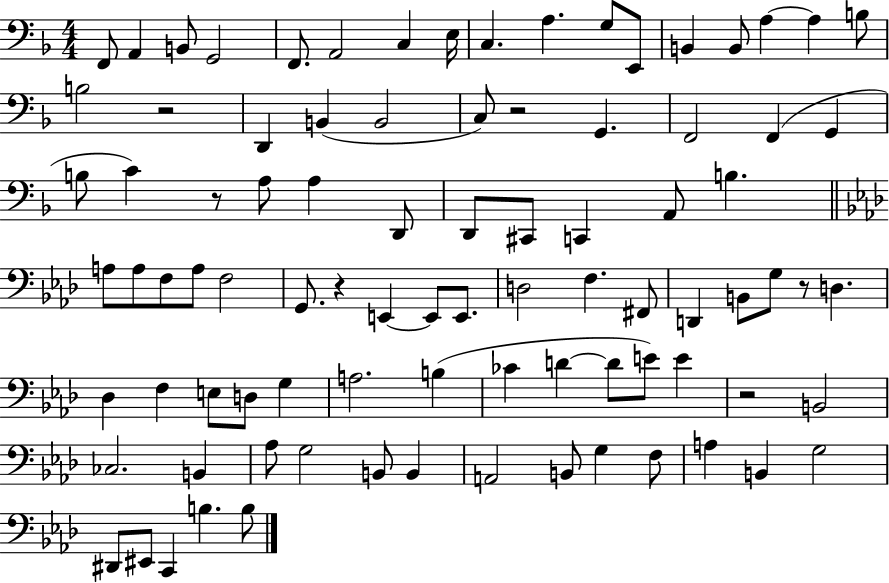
{
  \clef bass
  \numericTimeSignature
  \time 4/4
  \key f \major
  f,8 a,4 b,8 g,2 | f,8. a,2 c4 e16 | c4. a4. g8 e,8 | b,4 b,8 a4~ a4 b8 | \break b2 r2 | d,4 b,4( b,2 | c8) r2 g,4. | f,2 f,4( g,4 | \break b8 c'4) r8 a8 a4 d,8 | d,8 cis,8 c,4 a,8 b4. | \bar "||" \break \key f \minor a8 a8 f8 a8 f2 | g,8. r4 e,4~ e,8 e,8. | d2 f4. fis,8 | d,4 b,8 g8 r8 d4. | \break des4 f4 e8 d8 g4 | a2. b4( | ces'4 d'4~ d'8 e'8) e'4 | r2 b,2 | \break ces2. b,4 | aes8 g2 b,8 b,4 | a,2 b,8 g4 f8 | a4 b,4 g2 | \break dis,8 eis,8 c,4 b4. b8 | \bar "|."
}